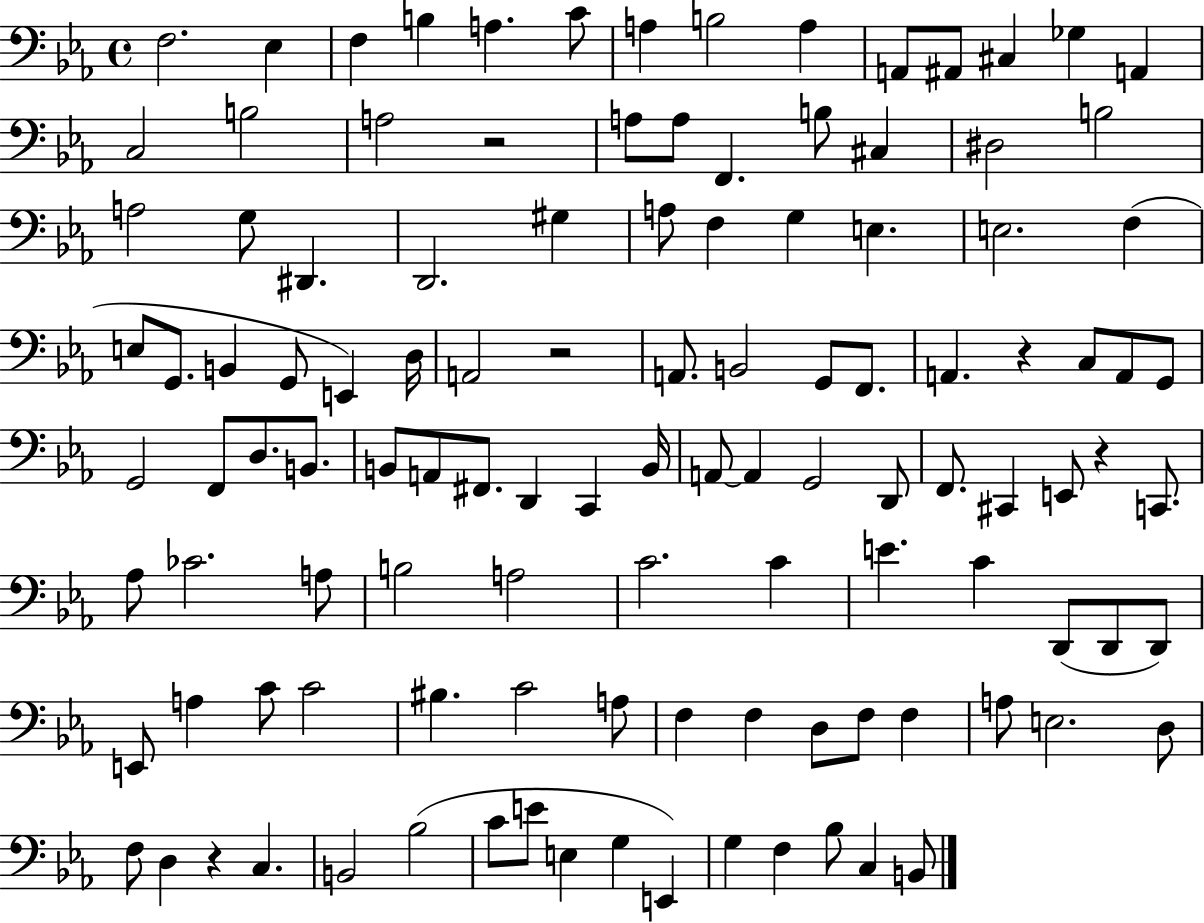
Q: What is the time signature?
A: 4/4